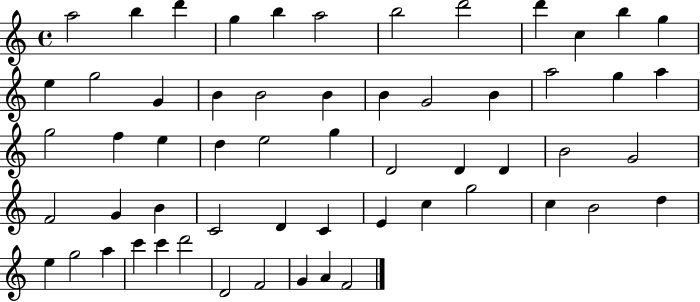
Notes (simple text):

A5/h B5/q D6/q G5/q B5/q A5/h B5/h D6/h D6/q C5/q B5/q G5/q E5/q G5/h G4/q B4/q B4/h B4/q B4/q G4/h B4/q A5/h G5/q A5/q G5/h F5/q E5/q D5/q E5/h G5/q D4/h D4/q D4/q B4/h G4/h F4/h G4/q B4/q C4/h D4/q C4/q E4/q C5/q G5/h C5/q B4/h D5/q E5/q G5/h A5/q C6/q C6/q D6/h D4/h F4/h G4/q A4/q F4/h